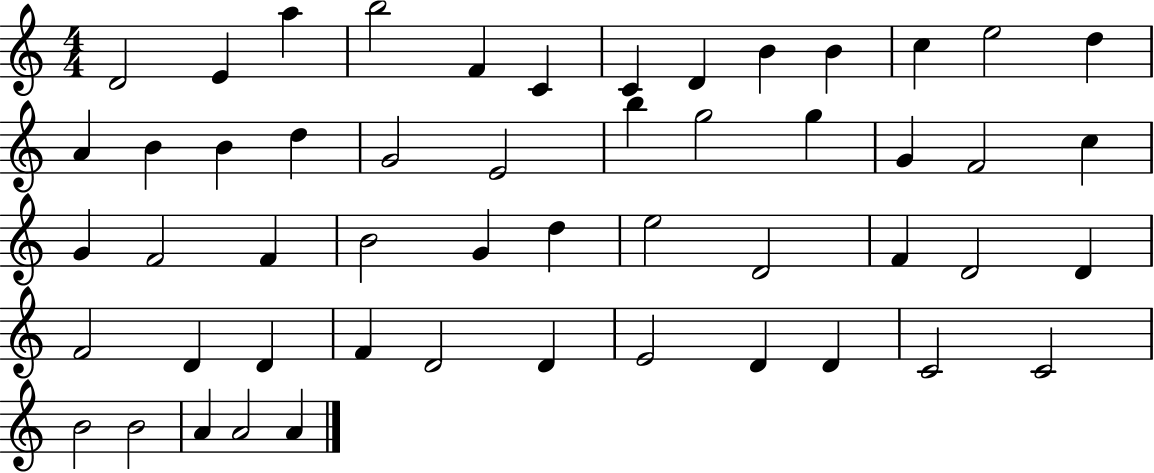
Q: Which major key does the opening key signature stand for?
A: C major